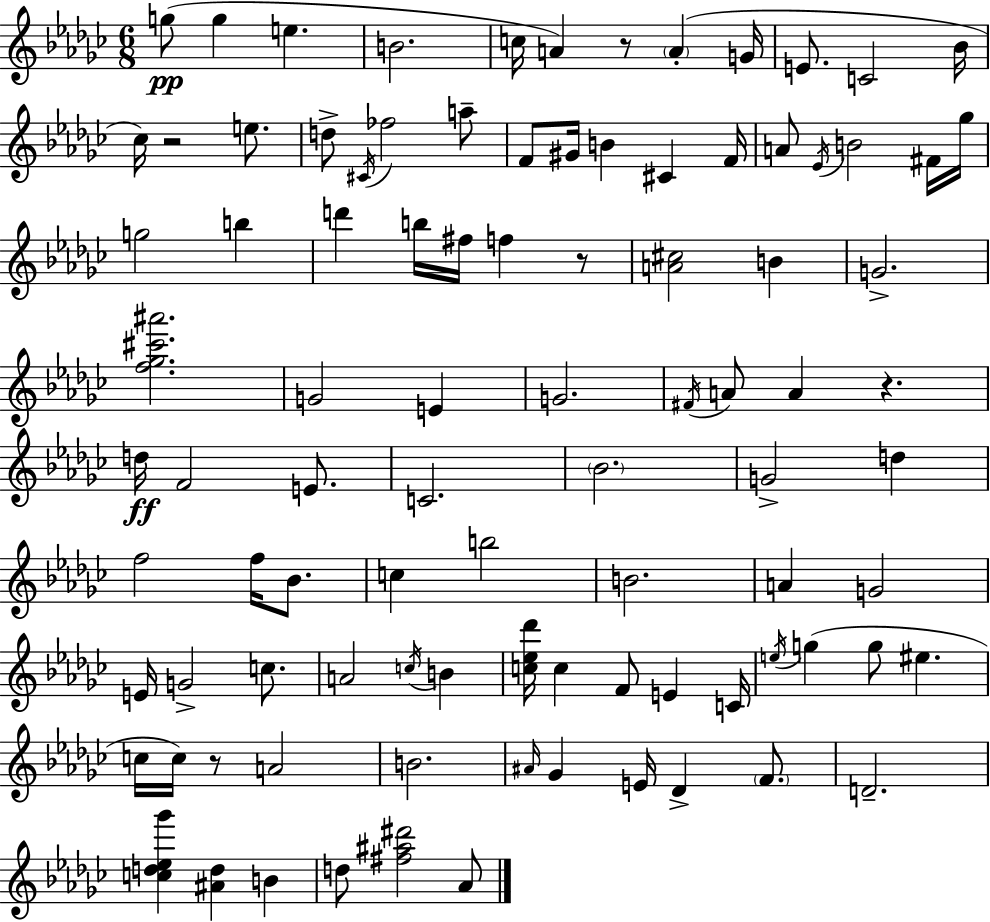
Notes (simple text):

G5/e G5/q E5/q. B4/h. C5/s A4/q R/e A4/q G4/s E4/e. C4/h Bb4/s Cb5/s R/h E5/e. D5/e {C#4/s} Fb5/h A5/e F4/e G#4/s B4/q C#4/q F4/s A4/e {Eb4/s} B4/h F#4/s Gb5/s G5/h B5/q D6/q B5/s F#5/s F5/q R/e [A4,C#5]/h B4/q G4/h. [F5,Gb5,C#6,A#6]/h. G4/h E4/q G4/h. {F#4/s} A4/e A4/q R/q. D5/s F4/h E4/e. C4/h. Bb4/h. G4/h D5/q F5/h F5/s Bb4/e. C5/q B5/h B4/h. A4/q G4/h E4/s G4/h C5/e. A4/h {C5/s} B4/q [C5,Eb5,Db6]/s C5/q F4/e E4/q C4/s {E5/s} G5/q G5/e E#5/q. C5/s C5/s R/e A4/h B4/h. {A#4/s} Gb4/q E4/s Db4/q F4/e. D4/h. [C5,D5,Eb5,Gb6]/q [A#4,D5]/q B4/q D5/e [F#5,A#5,D#6]/h Ab4/e